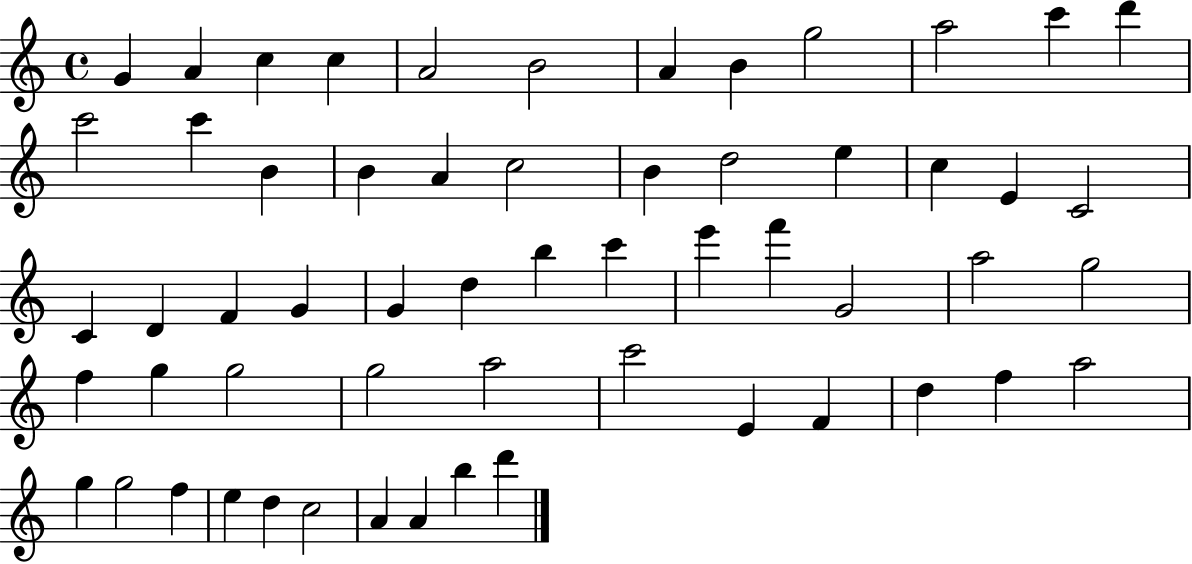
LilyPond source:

{
  \clef treble
  \time 4/4
  \defaultTimeSignature
  \key c \major
  g'4 a'4 c''4 c''4 | a'2 b'2 | a'4 b'4 g''2 | a''2 c'''4 d'''4 | \break c'''2 c'''4 b'4 | b'4 a'4 c''2 | b'4 d''2 e''4 | c''4 e'4 c'2 | \break c'4 d'4 f'4 g'4 | g'4 d''4 b''4 c'''4 | e'''4 f'''4 g'2 | a''2 g''2 | \break f''4 g''4 g''2 | g''2 a''2 | c'''2 e'4 f'4 | d''4 f''4 a''2 | \break g''4 g''2 f''4 | e''4 d''4 c''2 | a'4 a'4 b''4 d'''4 | \bar "|."
}